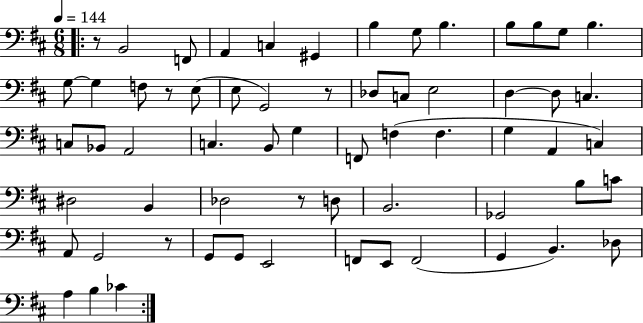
R/e B2/h F2/e A2/q C3/q G#2/q B3/q G3/e B3/q. B3/e B3/e G3/e B3/q. G3/e G3/q F3/e R/e E3/e E3/e G2/h R/e Db3/e C3/e E3/h D3/q D3/e C3/q. C3/e Bb2/e A2/h C3/q. B2/e G3/q F2/e F3/q F3/q. G3/q A2/q C3/q D#3/h B2/q Db3/h R/e D3/e B2/h. Gb2/h B3/e C4/e A2/e G2/h R/e G2/e G2/e E2/h F2/e E2/e F2/h G2/q B2/q. Db3/e A3/q B3/q Cb4/q